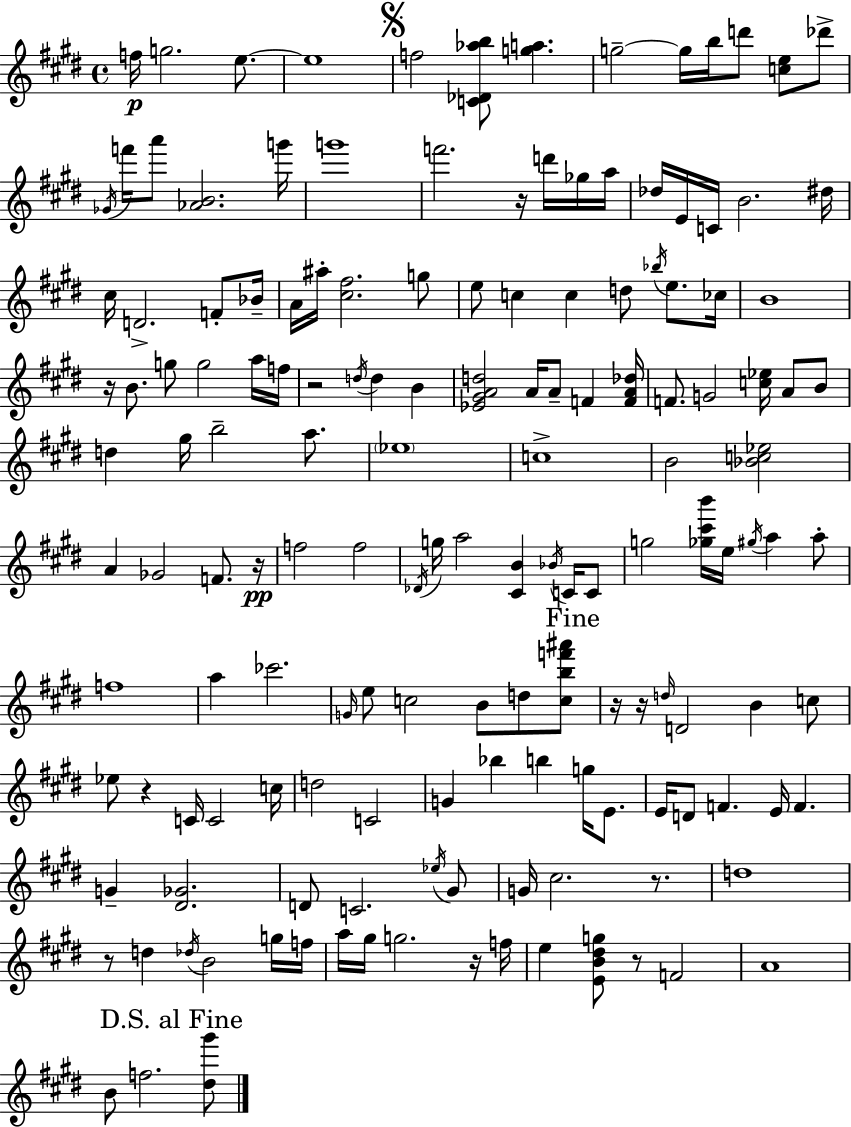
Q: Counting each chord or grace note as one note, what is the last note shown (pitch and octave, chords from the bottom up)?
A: [D#5,G#6]